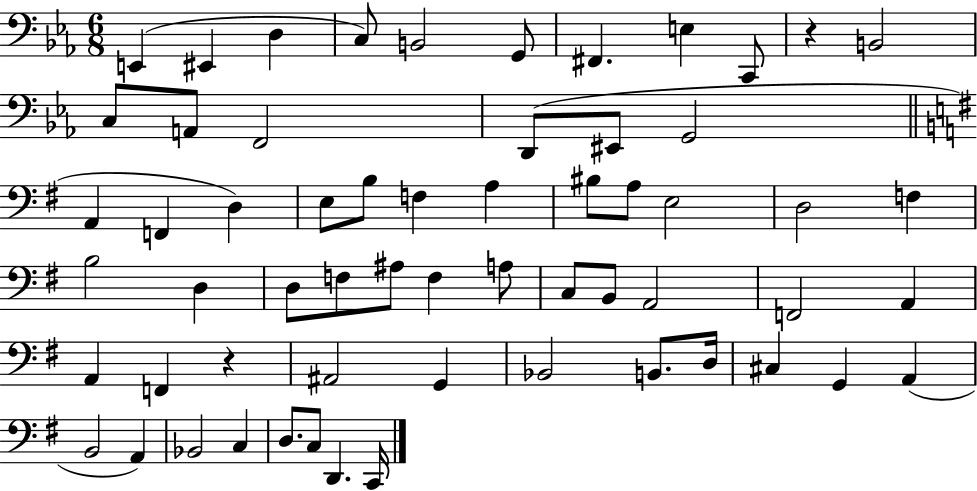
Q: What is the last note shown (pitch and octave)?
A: C2